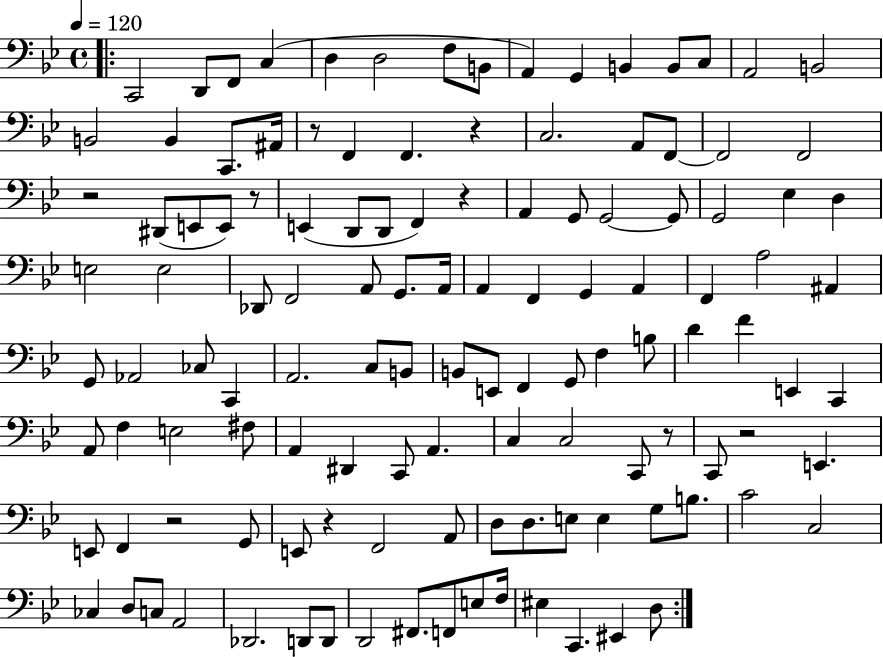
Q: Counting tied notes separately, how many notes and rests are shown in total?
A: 123